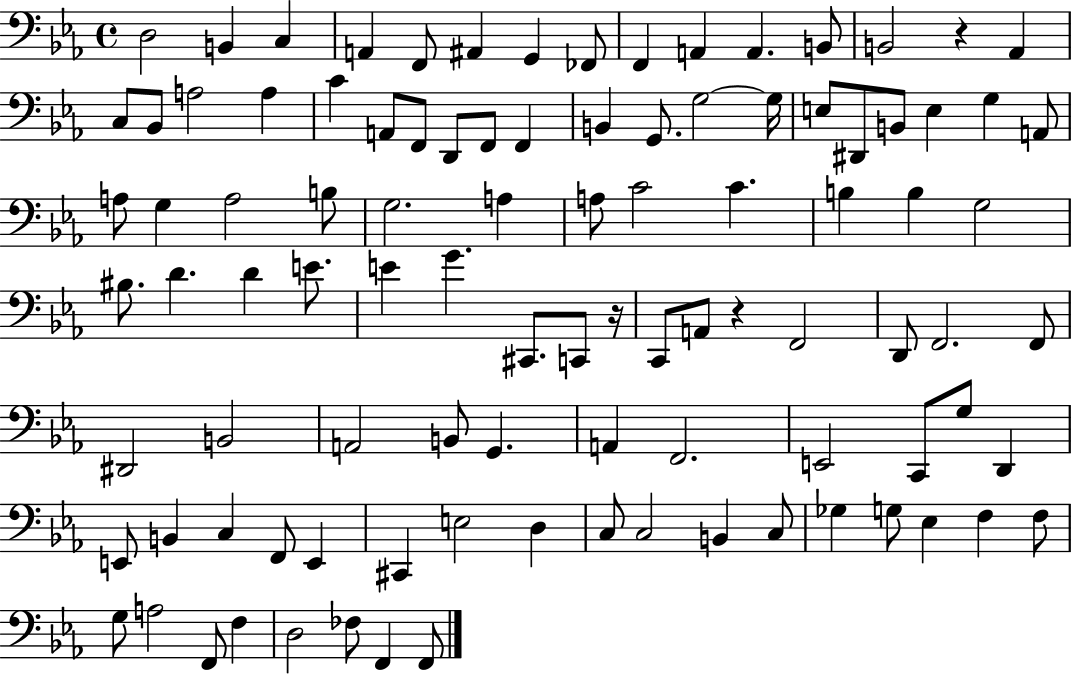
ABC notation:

X:1
T:
M:C
L:1/8
K:Eb clef=bass
D,4 =B,,2 C,2 | =A,,2 F,, ^A,,2 G,,2 _F,, | F,,2 =A,,2 =A,,3 =B,, | =B,,4 z2 A,,2 |
C, B,, =A,4 =A,2 | C2 =A,, F,, D,, F,, F,,2 | =B,,2 G,,3/2 G,4- G,/2 | =E, ^D,, =B,, =E,2 G,2 =A,, |
=A, G,2 =A,4 =B, | G,6 =A,2 | =A, C4 C3 | =B,2 =B,2 G,4 |
^B,3/2 D3 D2 =E3/2 | =E2 G3 ^C,,3/2 =C,, z/2 | C,, =A,, z2 F,,4 | D,, F,,6 F,, |
^D,,4 =B,,4 | =A,,4 =B,, G,,3 | =A,,2 F,,6 | =E,,4 C,, G, D,,2 |
=E,, =B,,2 C,2 F,, =E,,2 | ^C,,2 =E,4 D,2 | C, C,4 =B,,2 C, | _G,2 =G, E,2 F,2 F, |
G, =A,4 F,, F,2 | D,4 _F, =F,,2 =F,, |]